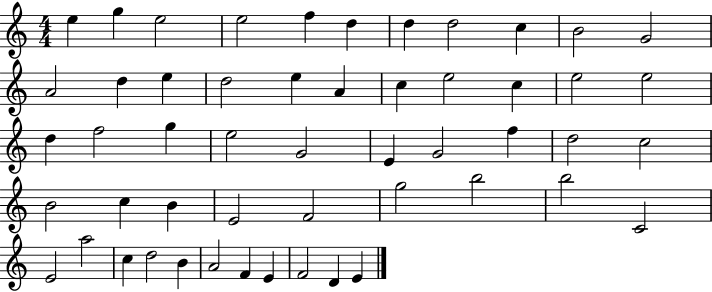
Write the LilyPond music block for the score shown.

{
  \clef treble
  \numericTimeSignature
  \time 4/4
  \key c \major
  e''4 g''4 e''2 | e''2 f''4 d''4 | d''4 d''2 c''4 | b'2 g'2 | \break a'2 d''4 e''4 | d''2 e''4 a'4 | c''4 e''2 c''4 | e''2 e''2 | \break d''4 f''2 g''4 | e''2 g'2 | e'4 g'2 f''4 | d''2 c''2 | \break b'2 c''4 b'4 | e'2 f'2 | g''2 b''2 | b''2 c'2 | \break e'2 a''2 | c''4 d''2 b'4 | a'2 f'4 e'4 | f'2 d'4 e'4 | \break \bar "|."
}